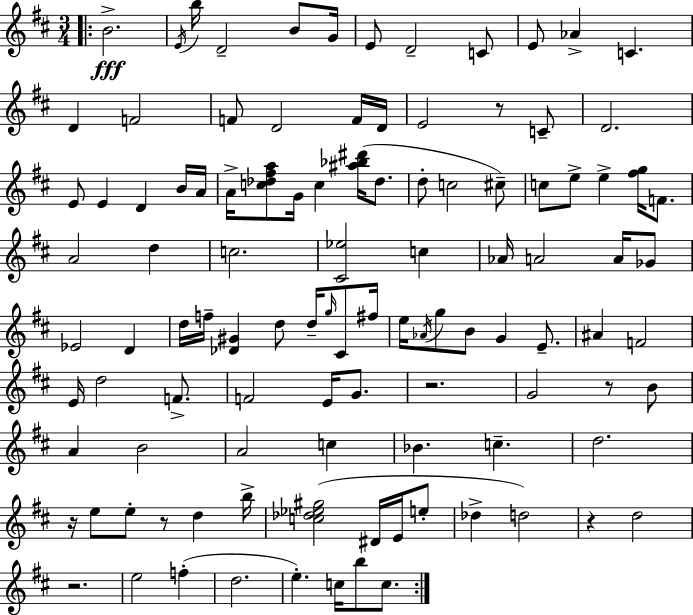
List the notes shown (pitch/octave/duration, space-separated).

B4/h. {E4/s} B5/s D4/h B4/e G4/s E4/e D4/h C4/e E4/e Ab4/q C4/q. D4/q F4/h F4/e D4/h F4/s D4/s E4/h R/e C4/e D4/h. E4/e E4/q D4/q B4/s A4/s A4/s [C5,Db5,F#5,A5]/e G4/s C5/q [A#5,Bb5,D#6]/s Db5/e. D5/e C5/h C#5/e C5/e E5/e E5/q [F#5,G5]/s F4/e. A4/h D5/q C5/h. [C#4,Eb5]/h C5/q Ab4/s A4/h A4/s Gb4/e Eb4/h D4/q D5/s F5/s [Db4,G#4]/q D5/e D5/s {G5/s} C#4/e F#5/s E5/s {Ab4/s} G5/e B4/e G4/q E4/e. A#4/q F4/h E4/s D5/h F4/e. F4/h E4/s G4/e. R/h. G4/h R/e B4/e A4/q B4/h A4/h C5/q Bb4/q. C5/q. D5/h. R/s E5/e E5/e R/e D5/q B5/s [C5,Db5,Eb5,G#5]/h D#4/s E4/s E5/e Db5/q D5/h R/q D5/h R/h. E5/h F5/q D5/h. E5/q. C5/s B5/e C5/e.